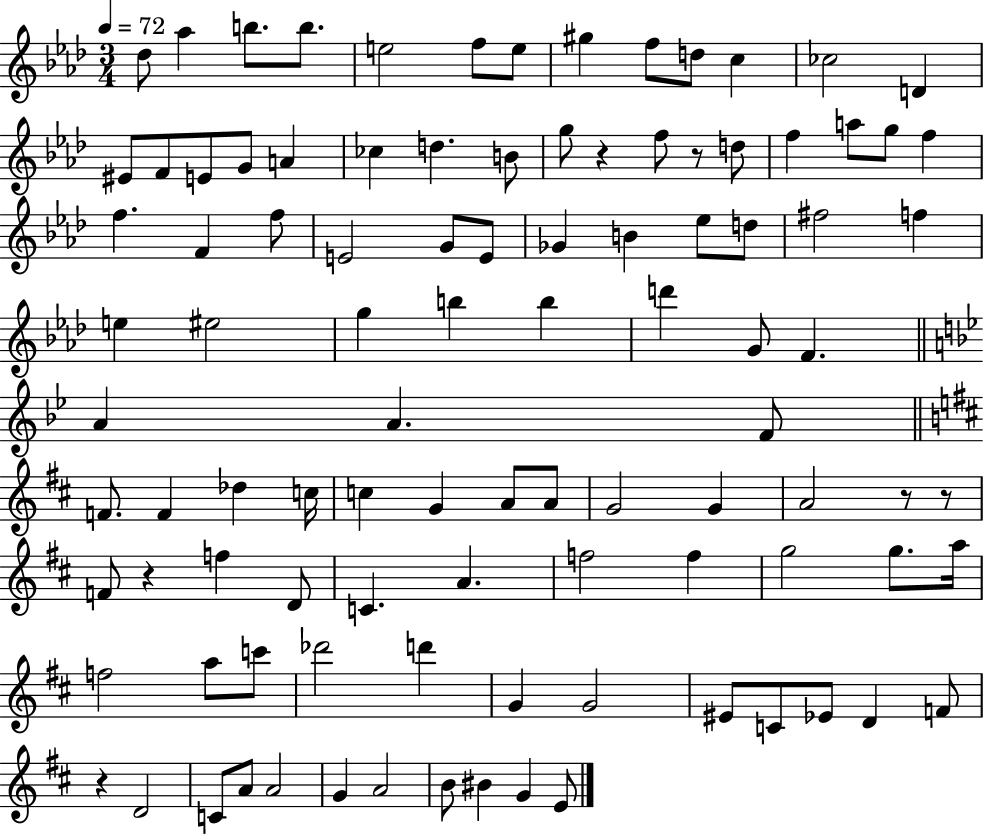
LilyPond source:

{
  \clef treble
  \numericTimeSignature
  \time 3/4
  \key aes \major
  \tempo 4 = 72
  des''8 aes''4 b''8. b''8. | e''2 f''8 e''8 | gis''4 f''8 d''8 c''4 | ces''2 d'4 | \break eis'8 f'8 e'8 g'8 a'4 | ces''4 d''4. b'8 | g''8 r4 f''8 r8 d''8 | f''4 a''8 g''8 f''4 | \break f''4. f'4 f''8 | e'2 g'8 e'8 | ges'4 b'4 ees''8 d''8 | fis''2 f''4 | \break e''4 eis''2 | g''4 b''4 b''4 | d'''4 g'8 f'4. | \bar "||" \break \key bes \major a'4 a'4. f'8 | \bar "||" \break \key d \major f'8. f'4 des''4 c''16 | c''4 g'4 a'8 a'8 | g'2 g'4 | a'2 r8 r8 | \break f'8 r4 f''4 d'8 | c'4. a'4. | f''2 f''4 | g''2 g''8. a''16 | \break f''2 a''8 c'''8 | des'''2 d'''4 | g'4 g'2 | eis'8 c'8 ees'8 d'4 f'8 | \break r4 d'2 | c'8 a'8 a'2 | g'4 a'2 | b'8 bis'4 g'4 e'8 | \break \bar "|."
}